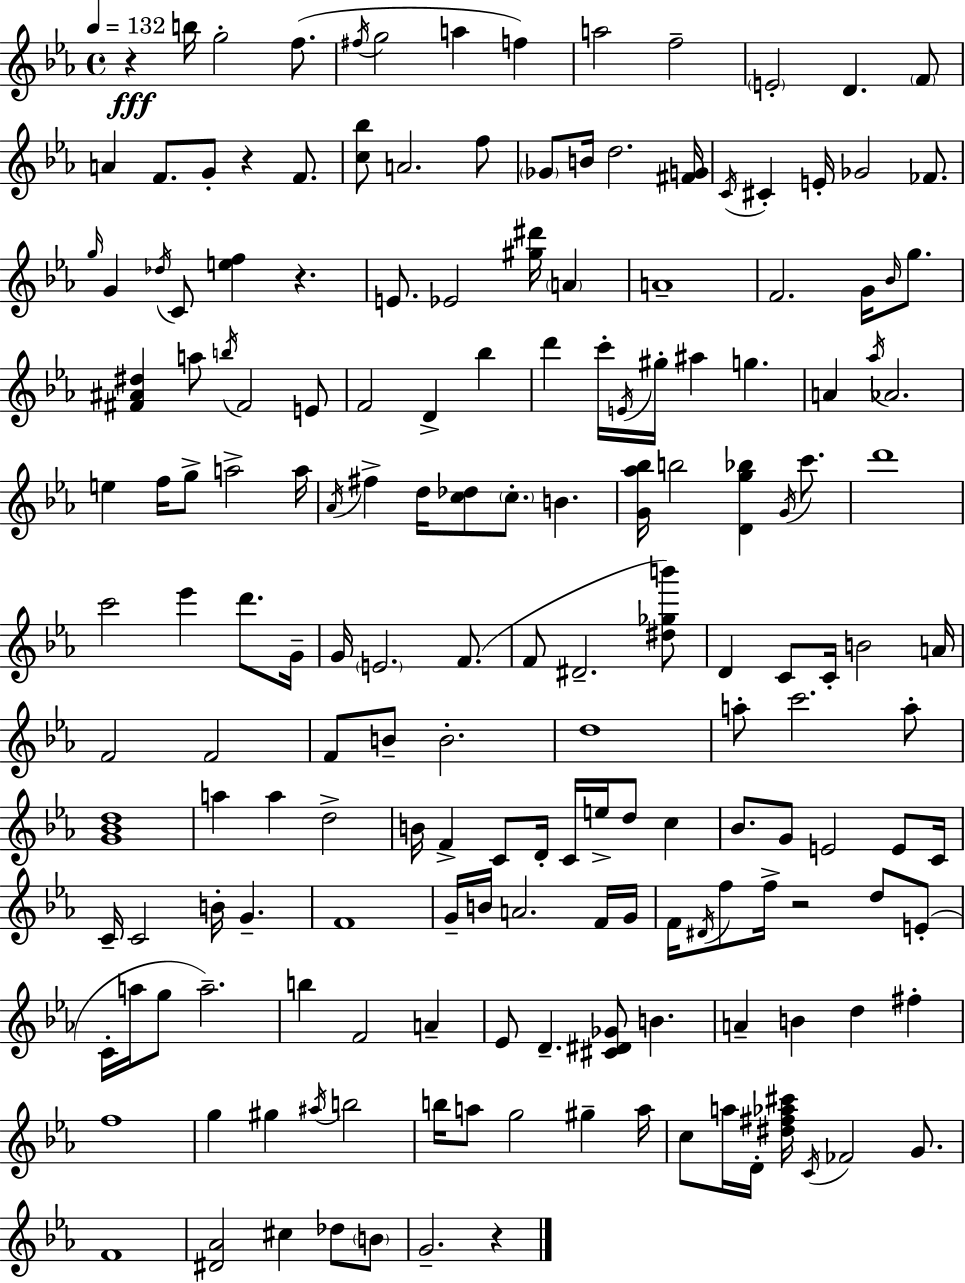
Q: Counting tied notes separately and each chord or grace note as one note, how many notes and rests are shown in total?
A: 176